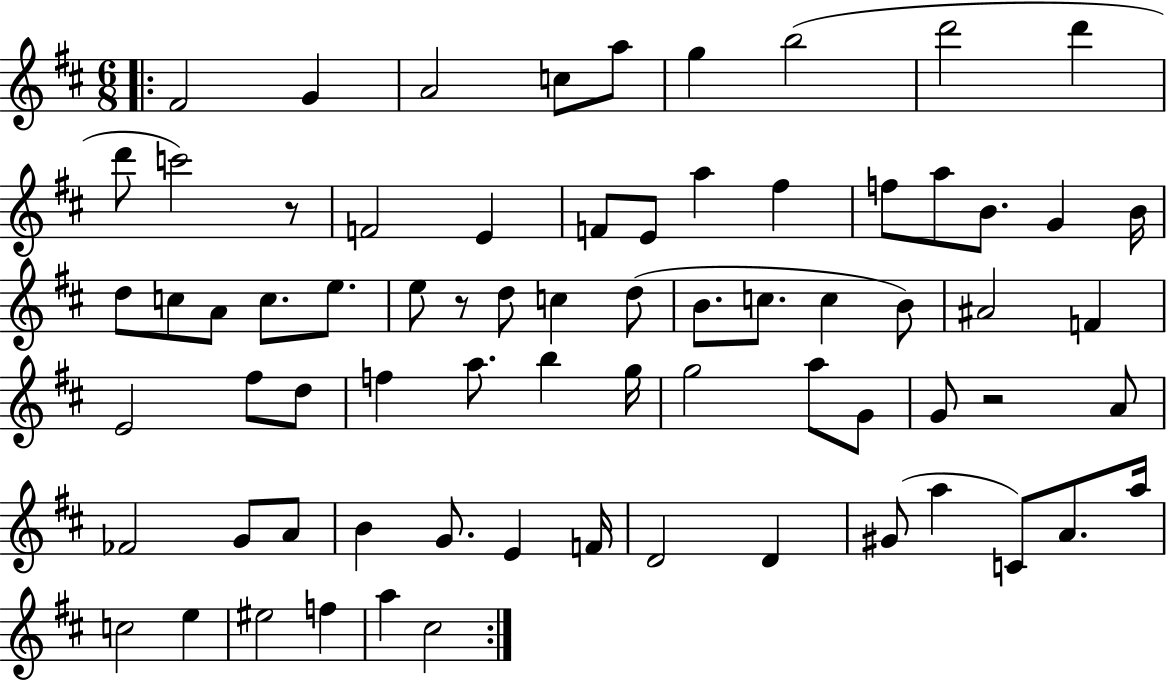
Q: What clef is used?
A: treble